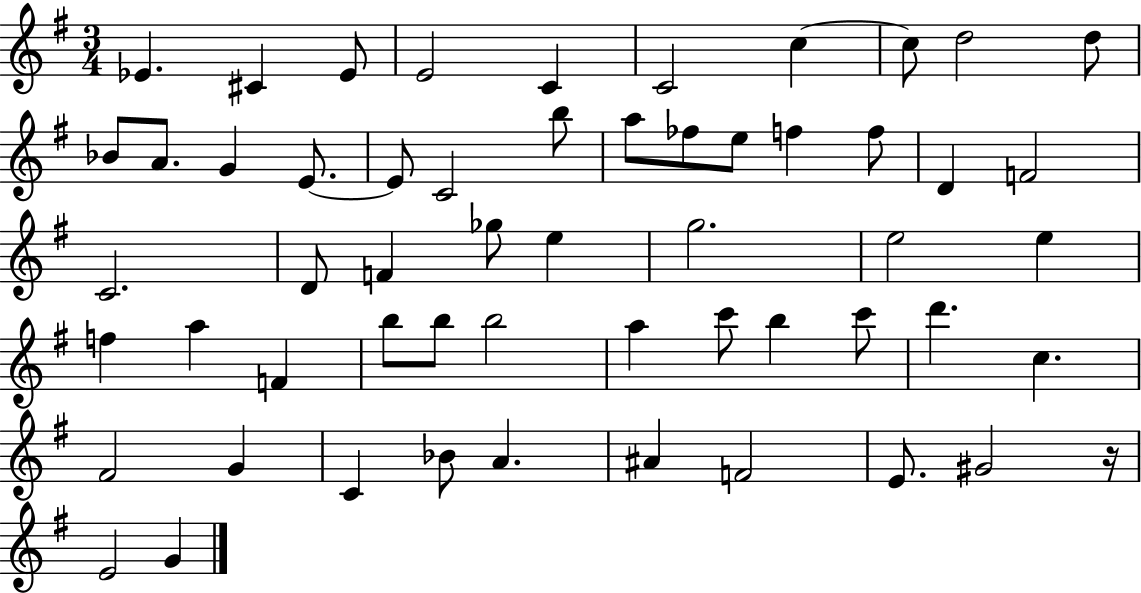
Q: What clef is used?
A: treble